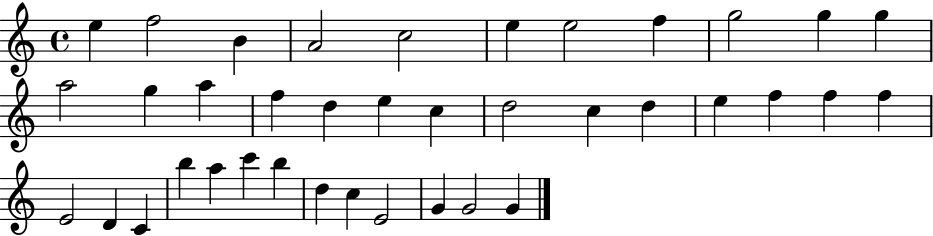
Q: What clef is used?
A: treble